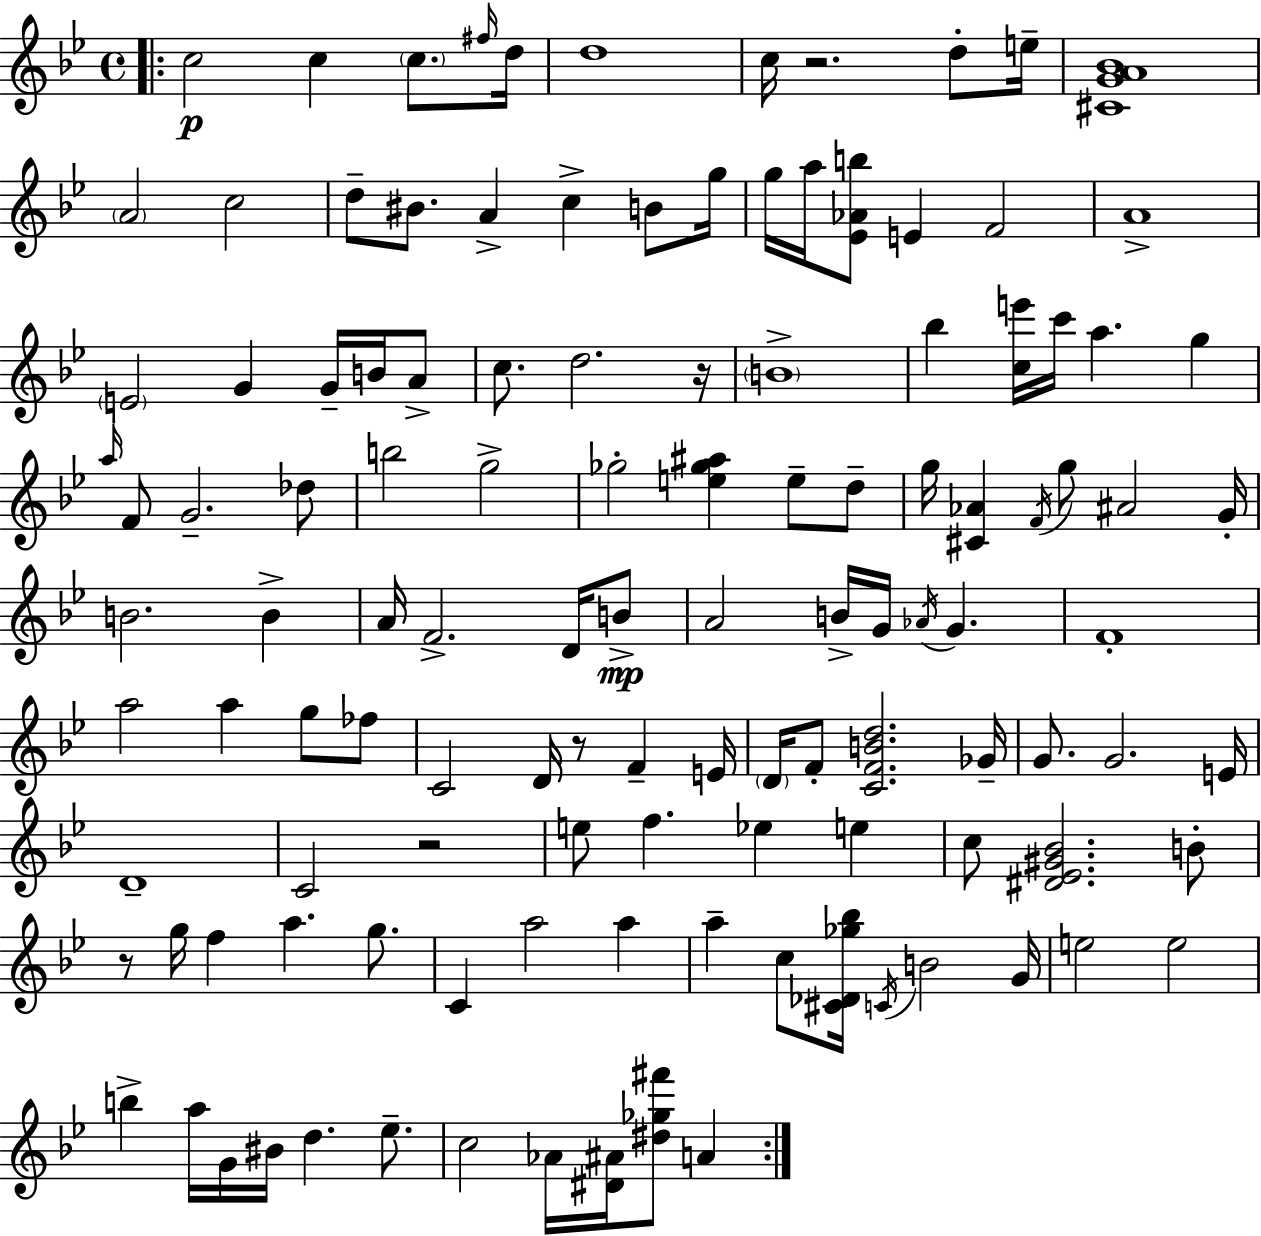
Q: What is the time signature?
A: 4/4